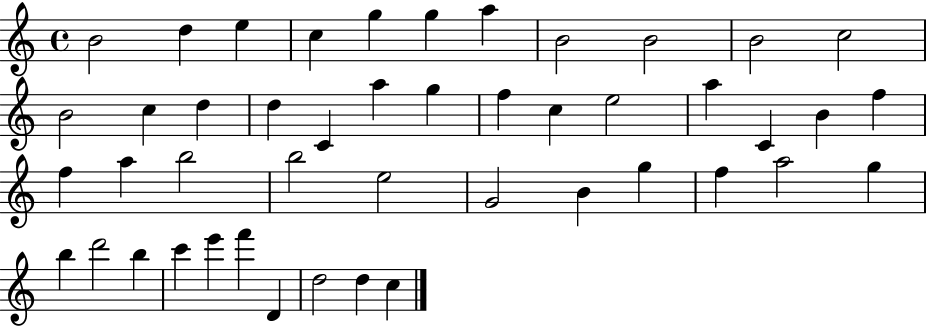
{
  \clef treble
  \time 4/4
  \defaultTimeSignature
  \key c \major
  b'2 d''4 e''4 | c''4 g''4 g''4 a''4 | b'2 b'2 | b'2 c''2 | \break b'2 c''4 d''4 | d''4 c'4 a''4 g''4 | f''4 c''4 e''2 | a''4 c'4 b'4 f''4 | \break f''4 a''4 b''2 | b''2 e''2 | g'2 b'4 g''4 | f''4 a''2 g''4 | \break b''4 d'''2 b''4 | c'''4 e'''4 f'''4 d'4 | d''2 d''4 c''4 | \bar "|."
}